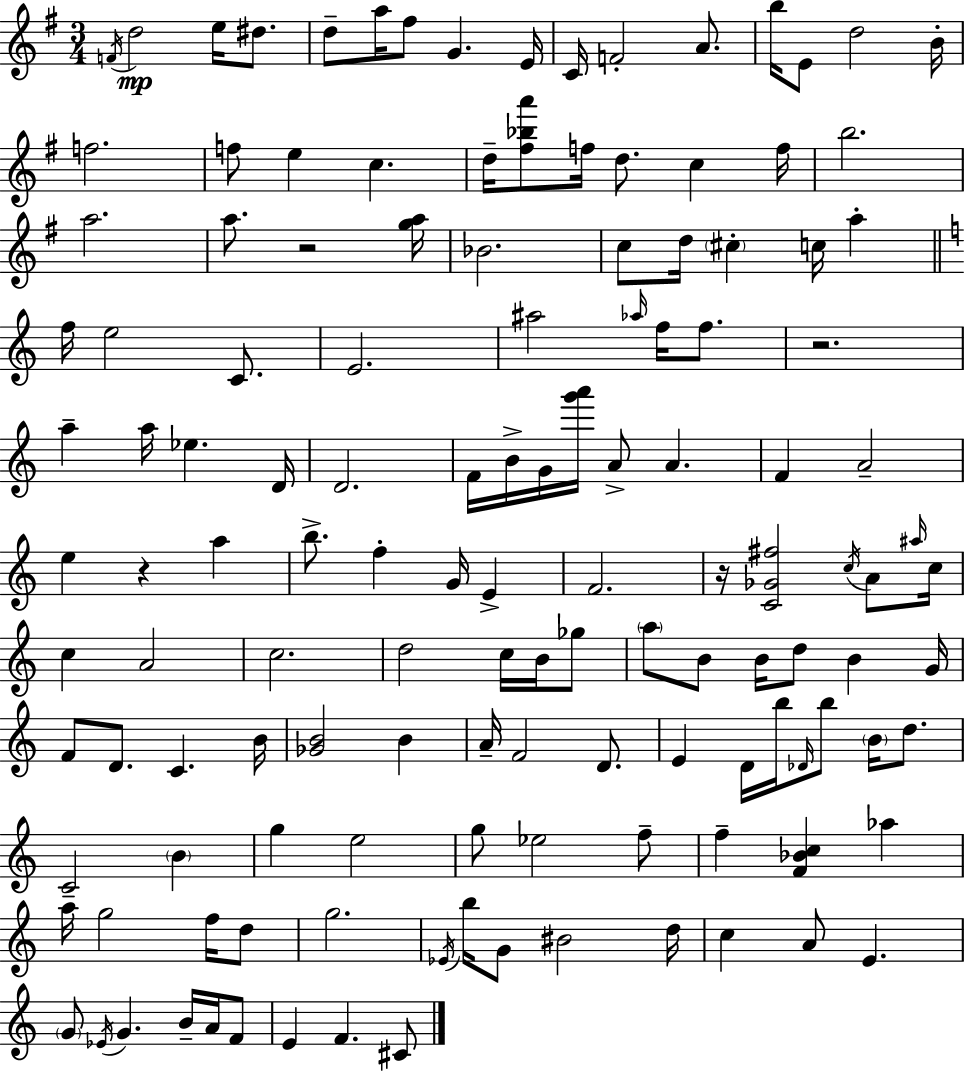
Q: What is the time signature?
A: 3/4